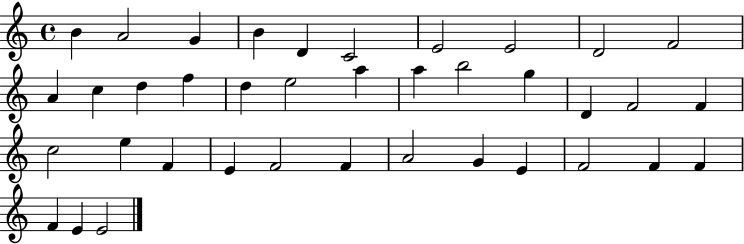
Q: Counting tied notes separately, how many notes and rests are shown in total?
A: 38